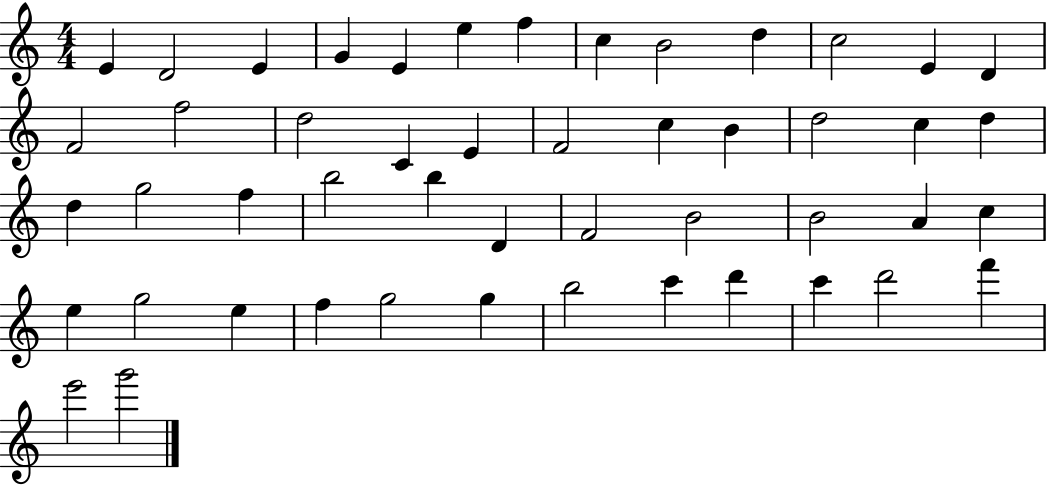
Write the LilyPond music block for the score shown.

{
  \clef treble
  \numericTimeSignature
  \time 4/4
  \key c \major
  e'4 d'2 e'4 | g'4 e'4 e''4 f''4 | c''4 b'2 d''4 | c''2 e'4 d'4 | \break f'2 f''2 | d''2 c'4 e'4 | f'2 c''4 b'4 | d''2 c''4 d''4 | \break d''4 g''2 f''4 | b''2 b''4 d'4 | f'2 b'2 | b'2 a'4 c''4 | \break e''4 g''2 e''4 | f''4 g''2 g''4 | b''2 c'''4 d'''4 | c'''4 d'''2 f'''4 | \break e'''2 g'''2 | \bar "|."
}